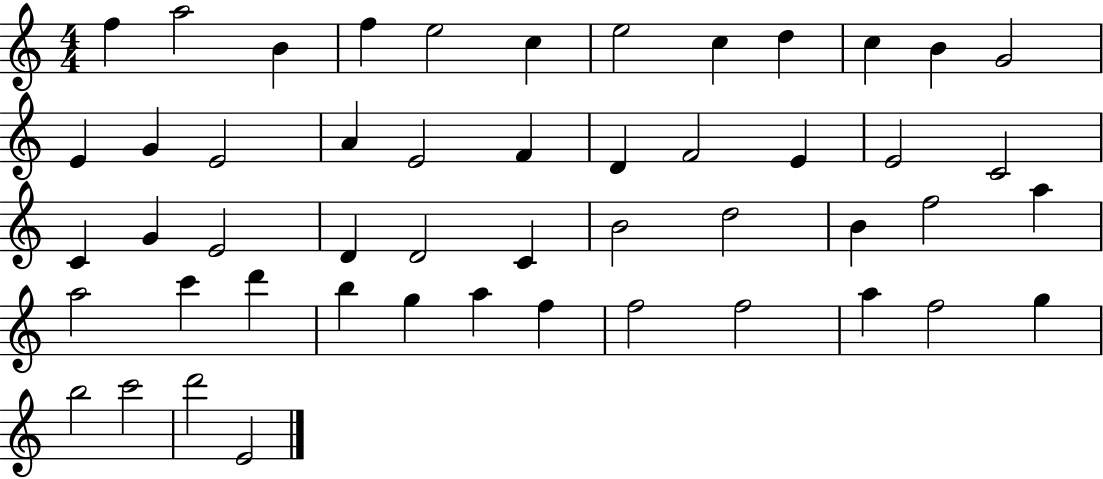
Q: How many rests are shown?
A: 0